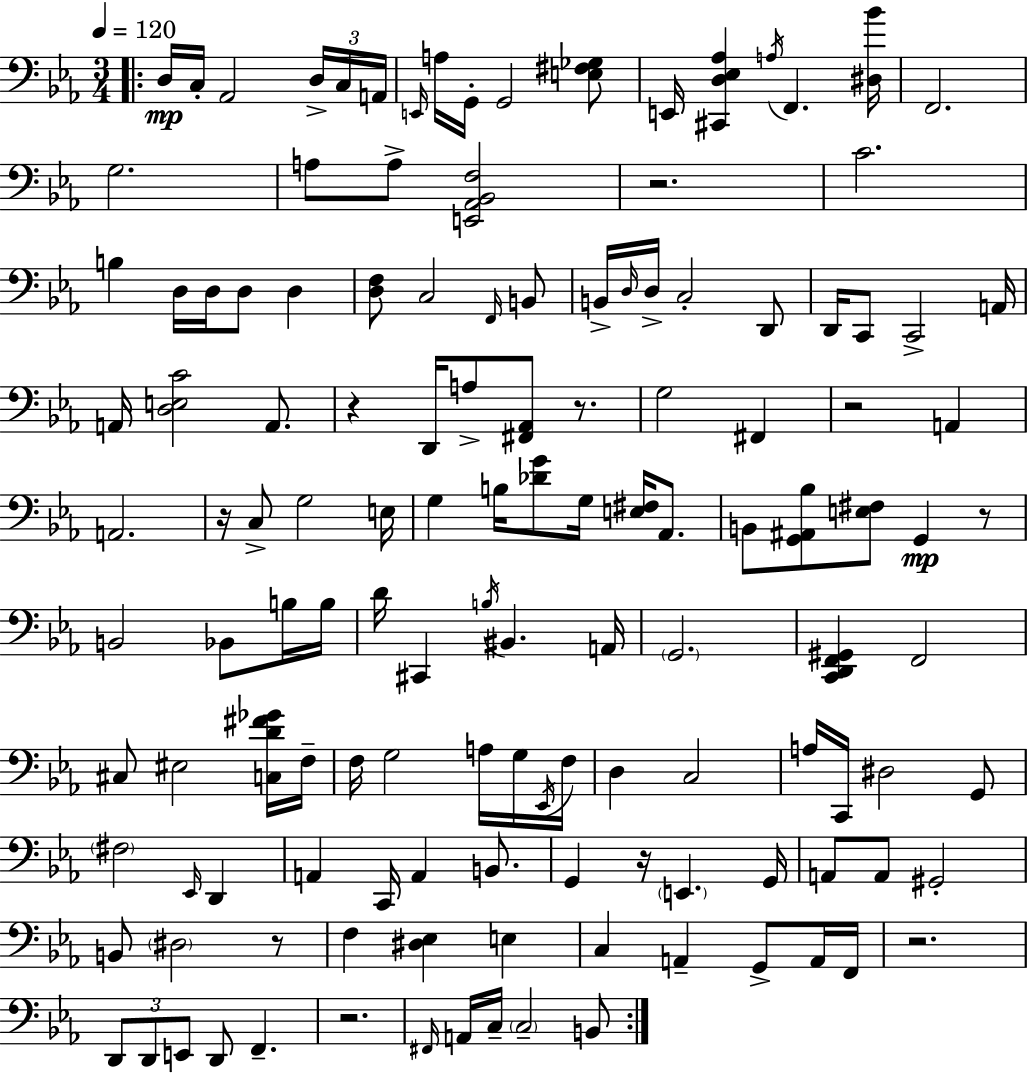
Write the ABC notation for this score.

X:1
T:
M:3/4
L:1/8
Q:1/4=120
K:Cm clef=bass
|: !mp!D,/2 .C,/2 A,,4 (3!accent!D,/2 C,/2 =A,,/2 | {=E,,/2} =A,/2 .G,,/2 G,,4 [=E,^F,_G,] | =E,,/2 [^C,,D,_E,A,]2 {/=A,/2} F,,3 [^D,B]/2 | F,,6 |
G,6 | =A, !accent!=A, [=E,,_A,,B,,F,]4 | z6 | C6 |
=B,2 D,/2 D,/2 D, D,2 | [D,F,] C,4 {F,,/2} =B,, | !accent!=B,,/2 {D,/2} !accent!D,/2 .C,4 D,, | D,,/2 C,, !accent!C,,4 =A,,/2 |
=A,,/2 [D,=E,C]4 =A,,3/2 | z2 D,,/2 !accent!=A, [^F,,_A,,] z3/2 | G,4 ^F,,2 | z4 =A,,2 |
=A,,6 | z/2 !accent!C, G,4 =E,/2 | G,2 =B,/2 [_DG] G,/2 [=E,^F,]/2 A,,3/2 | =B,, [G,,^A,,_B,] [=E,^F,] !mp!G,,2 z |
=B,,4 _B,, =B,/2 =B,/2 | D/2 ^C,,2 {/=B,/2} ^B,,3 =A,,/2 | G,,6 | [C,,D,,F,,^G,,]2 F,,4 |
^C, ^E,4 [=C,D^F_G]/2 !tenuto!=F,/2 | F,/2 G,4 =A,/2 G,/2 {/E,,/2} F,/2 | D,2 C,4 | =A,/2 C,,/2 ^D,4 G,, |
^F,4 {E,,/2} D,,2 | =A,,2 C,,/2 =A,,2 =B,,3/2 | G,,2 z/2 =E,,3 G,,/2 | =A,, =A,, .^G,,4 |
=B,, ^D,4 z | F,2 [^D,E,]2 =E,2 | C,2 !tenuto!=A,,2 !accent!G,, =A,,/2 F,,/2 | z6 |
(3D,, D,, =E,, D,, !tenuto!F,,3 | z6 | {^F,,/2} =A,,/2 !tenuto!C,/2 !tenuto!C,4 =B,, :|